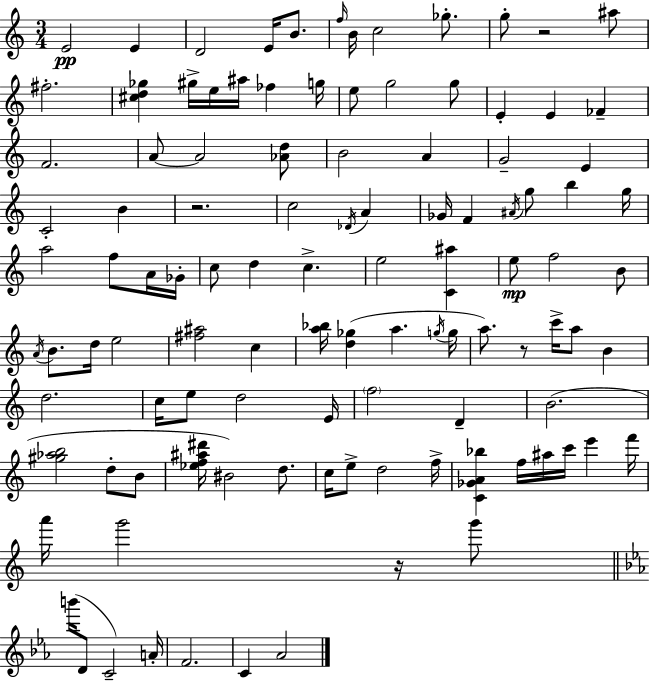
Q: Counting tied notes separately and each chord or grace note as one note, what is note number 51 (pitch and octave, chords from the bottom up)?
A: E5